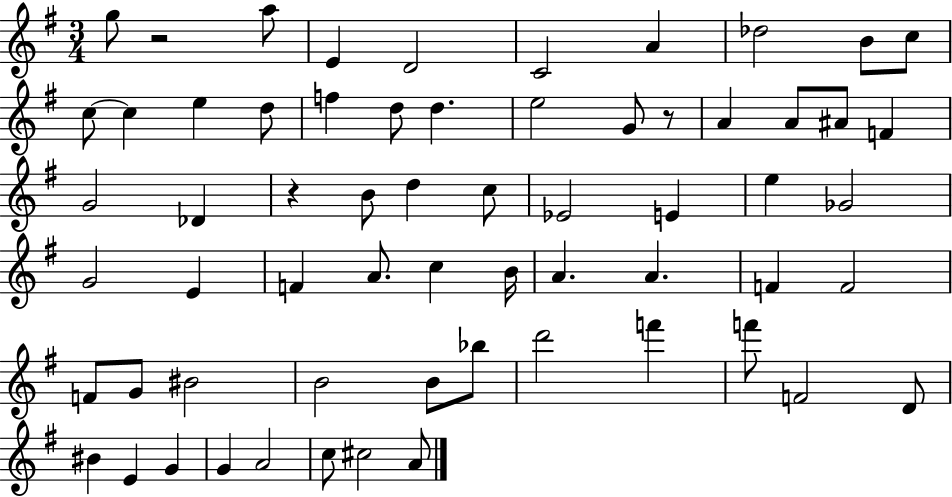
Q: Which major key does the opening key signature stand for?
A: G major